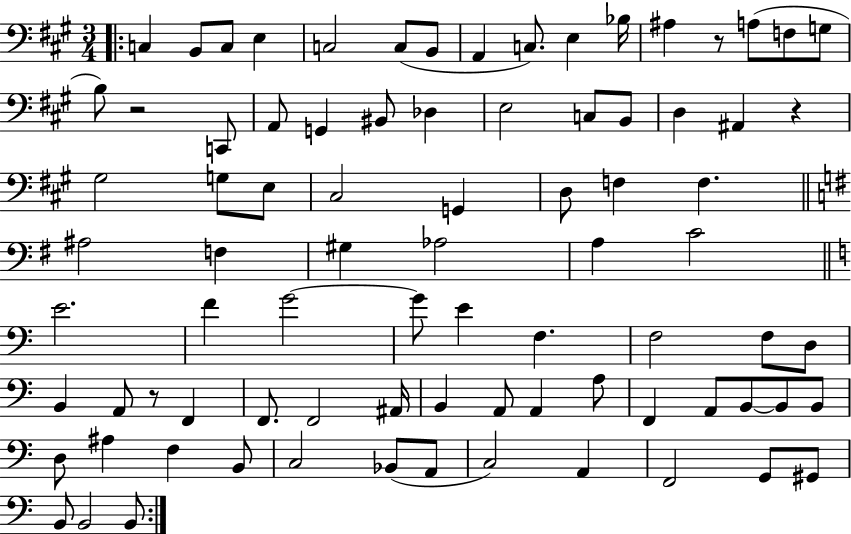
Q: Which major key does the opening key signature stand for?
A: A major